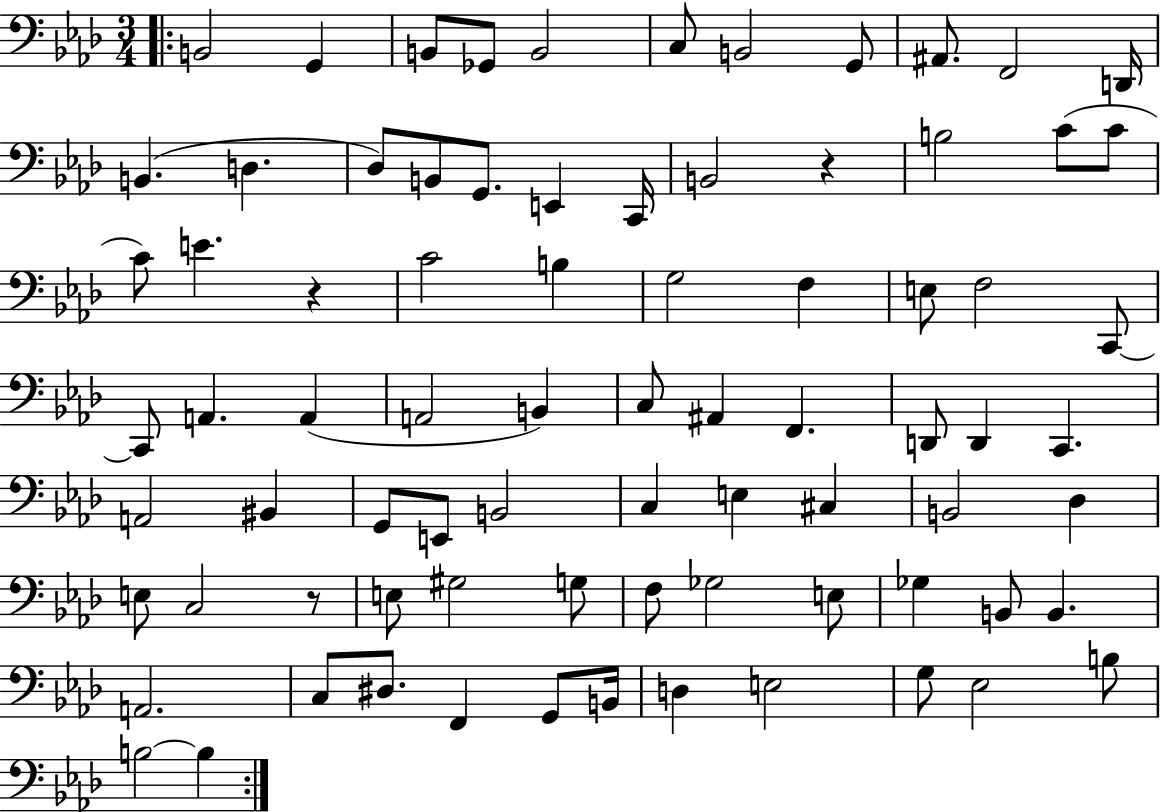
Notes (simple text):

B2/h G2/q B2/e Gb2/e B2/h C3/e B2/h G2/e A#2/e. F2/h D2/s B2/q. D3/q. Db3/e B2/e G2/e. E2/q C2/s B2/h R/q B3/h C4/e C4/e C4/e E4/q. R/q C4/h B3/q G3/h F3/q E3/e F3/h C2/e C2/e A2/q. A2/q A2/h B2/q C3/e A#2/q F2/q. D2/e D2/q C2/q. A2/h B#2/q G2/e E2/e B2/h C3/q E3/q C#3/q B2/h Db3/q E3/e C3/h R/e E3/e G#3/h G3/e F3/e Gb3/h E3/e Gb3/q B2/e B2/q. A2/h. C3/e D#3/e. F2/q G2/e B2/s D3/q E3/h G3/e Eb3/h B3/e B3/h B3/q